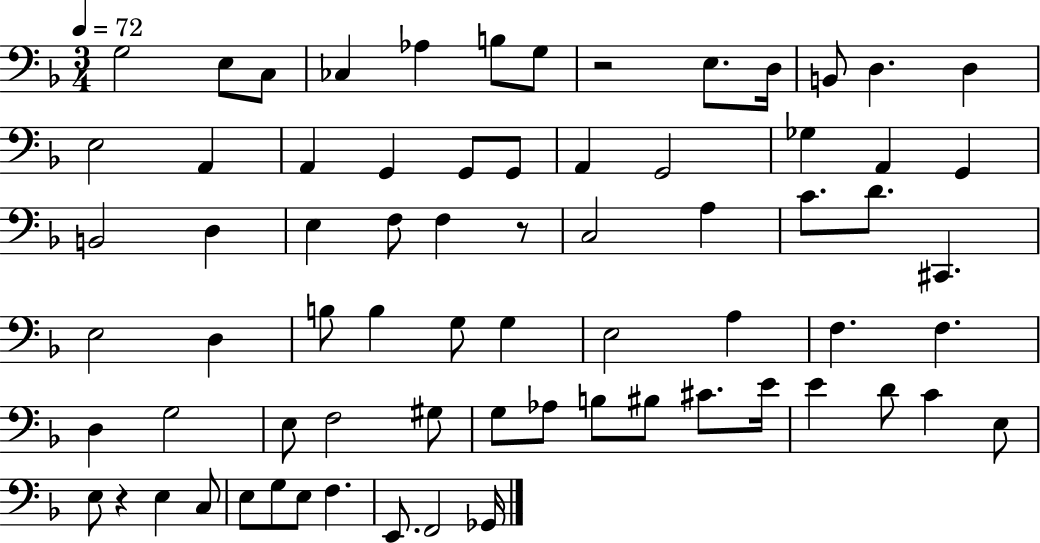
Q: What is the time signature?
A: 3/4